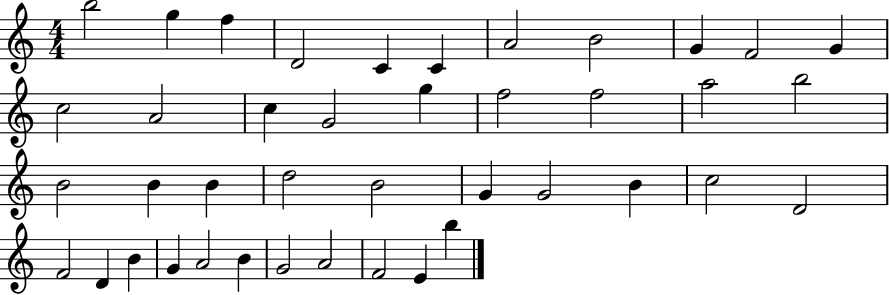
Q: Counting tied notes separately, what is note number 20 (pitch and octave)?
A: B5